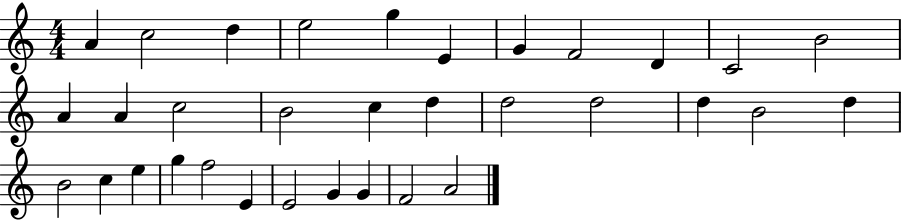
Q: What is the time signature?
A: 4/4